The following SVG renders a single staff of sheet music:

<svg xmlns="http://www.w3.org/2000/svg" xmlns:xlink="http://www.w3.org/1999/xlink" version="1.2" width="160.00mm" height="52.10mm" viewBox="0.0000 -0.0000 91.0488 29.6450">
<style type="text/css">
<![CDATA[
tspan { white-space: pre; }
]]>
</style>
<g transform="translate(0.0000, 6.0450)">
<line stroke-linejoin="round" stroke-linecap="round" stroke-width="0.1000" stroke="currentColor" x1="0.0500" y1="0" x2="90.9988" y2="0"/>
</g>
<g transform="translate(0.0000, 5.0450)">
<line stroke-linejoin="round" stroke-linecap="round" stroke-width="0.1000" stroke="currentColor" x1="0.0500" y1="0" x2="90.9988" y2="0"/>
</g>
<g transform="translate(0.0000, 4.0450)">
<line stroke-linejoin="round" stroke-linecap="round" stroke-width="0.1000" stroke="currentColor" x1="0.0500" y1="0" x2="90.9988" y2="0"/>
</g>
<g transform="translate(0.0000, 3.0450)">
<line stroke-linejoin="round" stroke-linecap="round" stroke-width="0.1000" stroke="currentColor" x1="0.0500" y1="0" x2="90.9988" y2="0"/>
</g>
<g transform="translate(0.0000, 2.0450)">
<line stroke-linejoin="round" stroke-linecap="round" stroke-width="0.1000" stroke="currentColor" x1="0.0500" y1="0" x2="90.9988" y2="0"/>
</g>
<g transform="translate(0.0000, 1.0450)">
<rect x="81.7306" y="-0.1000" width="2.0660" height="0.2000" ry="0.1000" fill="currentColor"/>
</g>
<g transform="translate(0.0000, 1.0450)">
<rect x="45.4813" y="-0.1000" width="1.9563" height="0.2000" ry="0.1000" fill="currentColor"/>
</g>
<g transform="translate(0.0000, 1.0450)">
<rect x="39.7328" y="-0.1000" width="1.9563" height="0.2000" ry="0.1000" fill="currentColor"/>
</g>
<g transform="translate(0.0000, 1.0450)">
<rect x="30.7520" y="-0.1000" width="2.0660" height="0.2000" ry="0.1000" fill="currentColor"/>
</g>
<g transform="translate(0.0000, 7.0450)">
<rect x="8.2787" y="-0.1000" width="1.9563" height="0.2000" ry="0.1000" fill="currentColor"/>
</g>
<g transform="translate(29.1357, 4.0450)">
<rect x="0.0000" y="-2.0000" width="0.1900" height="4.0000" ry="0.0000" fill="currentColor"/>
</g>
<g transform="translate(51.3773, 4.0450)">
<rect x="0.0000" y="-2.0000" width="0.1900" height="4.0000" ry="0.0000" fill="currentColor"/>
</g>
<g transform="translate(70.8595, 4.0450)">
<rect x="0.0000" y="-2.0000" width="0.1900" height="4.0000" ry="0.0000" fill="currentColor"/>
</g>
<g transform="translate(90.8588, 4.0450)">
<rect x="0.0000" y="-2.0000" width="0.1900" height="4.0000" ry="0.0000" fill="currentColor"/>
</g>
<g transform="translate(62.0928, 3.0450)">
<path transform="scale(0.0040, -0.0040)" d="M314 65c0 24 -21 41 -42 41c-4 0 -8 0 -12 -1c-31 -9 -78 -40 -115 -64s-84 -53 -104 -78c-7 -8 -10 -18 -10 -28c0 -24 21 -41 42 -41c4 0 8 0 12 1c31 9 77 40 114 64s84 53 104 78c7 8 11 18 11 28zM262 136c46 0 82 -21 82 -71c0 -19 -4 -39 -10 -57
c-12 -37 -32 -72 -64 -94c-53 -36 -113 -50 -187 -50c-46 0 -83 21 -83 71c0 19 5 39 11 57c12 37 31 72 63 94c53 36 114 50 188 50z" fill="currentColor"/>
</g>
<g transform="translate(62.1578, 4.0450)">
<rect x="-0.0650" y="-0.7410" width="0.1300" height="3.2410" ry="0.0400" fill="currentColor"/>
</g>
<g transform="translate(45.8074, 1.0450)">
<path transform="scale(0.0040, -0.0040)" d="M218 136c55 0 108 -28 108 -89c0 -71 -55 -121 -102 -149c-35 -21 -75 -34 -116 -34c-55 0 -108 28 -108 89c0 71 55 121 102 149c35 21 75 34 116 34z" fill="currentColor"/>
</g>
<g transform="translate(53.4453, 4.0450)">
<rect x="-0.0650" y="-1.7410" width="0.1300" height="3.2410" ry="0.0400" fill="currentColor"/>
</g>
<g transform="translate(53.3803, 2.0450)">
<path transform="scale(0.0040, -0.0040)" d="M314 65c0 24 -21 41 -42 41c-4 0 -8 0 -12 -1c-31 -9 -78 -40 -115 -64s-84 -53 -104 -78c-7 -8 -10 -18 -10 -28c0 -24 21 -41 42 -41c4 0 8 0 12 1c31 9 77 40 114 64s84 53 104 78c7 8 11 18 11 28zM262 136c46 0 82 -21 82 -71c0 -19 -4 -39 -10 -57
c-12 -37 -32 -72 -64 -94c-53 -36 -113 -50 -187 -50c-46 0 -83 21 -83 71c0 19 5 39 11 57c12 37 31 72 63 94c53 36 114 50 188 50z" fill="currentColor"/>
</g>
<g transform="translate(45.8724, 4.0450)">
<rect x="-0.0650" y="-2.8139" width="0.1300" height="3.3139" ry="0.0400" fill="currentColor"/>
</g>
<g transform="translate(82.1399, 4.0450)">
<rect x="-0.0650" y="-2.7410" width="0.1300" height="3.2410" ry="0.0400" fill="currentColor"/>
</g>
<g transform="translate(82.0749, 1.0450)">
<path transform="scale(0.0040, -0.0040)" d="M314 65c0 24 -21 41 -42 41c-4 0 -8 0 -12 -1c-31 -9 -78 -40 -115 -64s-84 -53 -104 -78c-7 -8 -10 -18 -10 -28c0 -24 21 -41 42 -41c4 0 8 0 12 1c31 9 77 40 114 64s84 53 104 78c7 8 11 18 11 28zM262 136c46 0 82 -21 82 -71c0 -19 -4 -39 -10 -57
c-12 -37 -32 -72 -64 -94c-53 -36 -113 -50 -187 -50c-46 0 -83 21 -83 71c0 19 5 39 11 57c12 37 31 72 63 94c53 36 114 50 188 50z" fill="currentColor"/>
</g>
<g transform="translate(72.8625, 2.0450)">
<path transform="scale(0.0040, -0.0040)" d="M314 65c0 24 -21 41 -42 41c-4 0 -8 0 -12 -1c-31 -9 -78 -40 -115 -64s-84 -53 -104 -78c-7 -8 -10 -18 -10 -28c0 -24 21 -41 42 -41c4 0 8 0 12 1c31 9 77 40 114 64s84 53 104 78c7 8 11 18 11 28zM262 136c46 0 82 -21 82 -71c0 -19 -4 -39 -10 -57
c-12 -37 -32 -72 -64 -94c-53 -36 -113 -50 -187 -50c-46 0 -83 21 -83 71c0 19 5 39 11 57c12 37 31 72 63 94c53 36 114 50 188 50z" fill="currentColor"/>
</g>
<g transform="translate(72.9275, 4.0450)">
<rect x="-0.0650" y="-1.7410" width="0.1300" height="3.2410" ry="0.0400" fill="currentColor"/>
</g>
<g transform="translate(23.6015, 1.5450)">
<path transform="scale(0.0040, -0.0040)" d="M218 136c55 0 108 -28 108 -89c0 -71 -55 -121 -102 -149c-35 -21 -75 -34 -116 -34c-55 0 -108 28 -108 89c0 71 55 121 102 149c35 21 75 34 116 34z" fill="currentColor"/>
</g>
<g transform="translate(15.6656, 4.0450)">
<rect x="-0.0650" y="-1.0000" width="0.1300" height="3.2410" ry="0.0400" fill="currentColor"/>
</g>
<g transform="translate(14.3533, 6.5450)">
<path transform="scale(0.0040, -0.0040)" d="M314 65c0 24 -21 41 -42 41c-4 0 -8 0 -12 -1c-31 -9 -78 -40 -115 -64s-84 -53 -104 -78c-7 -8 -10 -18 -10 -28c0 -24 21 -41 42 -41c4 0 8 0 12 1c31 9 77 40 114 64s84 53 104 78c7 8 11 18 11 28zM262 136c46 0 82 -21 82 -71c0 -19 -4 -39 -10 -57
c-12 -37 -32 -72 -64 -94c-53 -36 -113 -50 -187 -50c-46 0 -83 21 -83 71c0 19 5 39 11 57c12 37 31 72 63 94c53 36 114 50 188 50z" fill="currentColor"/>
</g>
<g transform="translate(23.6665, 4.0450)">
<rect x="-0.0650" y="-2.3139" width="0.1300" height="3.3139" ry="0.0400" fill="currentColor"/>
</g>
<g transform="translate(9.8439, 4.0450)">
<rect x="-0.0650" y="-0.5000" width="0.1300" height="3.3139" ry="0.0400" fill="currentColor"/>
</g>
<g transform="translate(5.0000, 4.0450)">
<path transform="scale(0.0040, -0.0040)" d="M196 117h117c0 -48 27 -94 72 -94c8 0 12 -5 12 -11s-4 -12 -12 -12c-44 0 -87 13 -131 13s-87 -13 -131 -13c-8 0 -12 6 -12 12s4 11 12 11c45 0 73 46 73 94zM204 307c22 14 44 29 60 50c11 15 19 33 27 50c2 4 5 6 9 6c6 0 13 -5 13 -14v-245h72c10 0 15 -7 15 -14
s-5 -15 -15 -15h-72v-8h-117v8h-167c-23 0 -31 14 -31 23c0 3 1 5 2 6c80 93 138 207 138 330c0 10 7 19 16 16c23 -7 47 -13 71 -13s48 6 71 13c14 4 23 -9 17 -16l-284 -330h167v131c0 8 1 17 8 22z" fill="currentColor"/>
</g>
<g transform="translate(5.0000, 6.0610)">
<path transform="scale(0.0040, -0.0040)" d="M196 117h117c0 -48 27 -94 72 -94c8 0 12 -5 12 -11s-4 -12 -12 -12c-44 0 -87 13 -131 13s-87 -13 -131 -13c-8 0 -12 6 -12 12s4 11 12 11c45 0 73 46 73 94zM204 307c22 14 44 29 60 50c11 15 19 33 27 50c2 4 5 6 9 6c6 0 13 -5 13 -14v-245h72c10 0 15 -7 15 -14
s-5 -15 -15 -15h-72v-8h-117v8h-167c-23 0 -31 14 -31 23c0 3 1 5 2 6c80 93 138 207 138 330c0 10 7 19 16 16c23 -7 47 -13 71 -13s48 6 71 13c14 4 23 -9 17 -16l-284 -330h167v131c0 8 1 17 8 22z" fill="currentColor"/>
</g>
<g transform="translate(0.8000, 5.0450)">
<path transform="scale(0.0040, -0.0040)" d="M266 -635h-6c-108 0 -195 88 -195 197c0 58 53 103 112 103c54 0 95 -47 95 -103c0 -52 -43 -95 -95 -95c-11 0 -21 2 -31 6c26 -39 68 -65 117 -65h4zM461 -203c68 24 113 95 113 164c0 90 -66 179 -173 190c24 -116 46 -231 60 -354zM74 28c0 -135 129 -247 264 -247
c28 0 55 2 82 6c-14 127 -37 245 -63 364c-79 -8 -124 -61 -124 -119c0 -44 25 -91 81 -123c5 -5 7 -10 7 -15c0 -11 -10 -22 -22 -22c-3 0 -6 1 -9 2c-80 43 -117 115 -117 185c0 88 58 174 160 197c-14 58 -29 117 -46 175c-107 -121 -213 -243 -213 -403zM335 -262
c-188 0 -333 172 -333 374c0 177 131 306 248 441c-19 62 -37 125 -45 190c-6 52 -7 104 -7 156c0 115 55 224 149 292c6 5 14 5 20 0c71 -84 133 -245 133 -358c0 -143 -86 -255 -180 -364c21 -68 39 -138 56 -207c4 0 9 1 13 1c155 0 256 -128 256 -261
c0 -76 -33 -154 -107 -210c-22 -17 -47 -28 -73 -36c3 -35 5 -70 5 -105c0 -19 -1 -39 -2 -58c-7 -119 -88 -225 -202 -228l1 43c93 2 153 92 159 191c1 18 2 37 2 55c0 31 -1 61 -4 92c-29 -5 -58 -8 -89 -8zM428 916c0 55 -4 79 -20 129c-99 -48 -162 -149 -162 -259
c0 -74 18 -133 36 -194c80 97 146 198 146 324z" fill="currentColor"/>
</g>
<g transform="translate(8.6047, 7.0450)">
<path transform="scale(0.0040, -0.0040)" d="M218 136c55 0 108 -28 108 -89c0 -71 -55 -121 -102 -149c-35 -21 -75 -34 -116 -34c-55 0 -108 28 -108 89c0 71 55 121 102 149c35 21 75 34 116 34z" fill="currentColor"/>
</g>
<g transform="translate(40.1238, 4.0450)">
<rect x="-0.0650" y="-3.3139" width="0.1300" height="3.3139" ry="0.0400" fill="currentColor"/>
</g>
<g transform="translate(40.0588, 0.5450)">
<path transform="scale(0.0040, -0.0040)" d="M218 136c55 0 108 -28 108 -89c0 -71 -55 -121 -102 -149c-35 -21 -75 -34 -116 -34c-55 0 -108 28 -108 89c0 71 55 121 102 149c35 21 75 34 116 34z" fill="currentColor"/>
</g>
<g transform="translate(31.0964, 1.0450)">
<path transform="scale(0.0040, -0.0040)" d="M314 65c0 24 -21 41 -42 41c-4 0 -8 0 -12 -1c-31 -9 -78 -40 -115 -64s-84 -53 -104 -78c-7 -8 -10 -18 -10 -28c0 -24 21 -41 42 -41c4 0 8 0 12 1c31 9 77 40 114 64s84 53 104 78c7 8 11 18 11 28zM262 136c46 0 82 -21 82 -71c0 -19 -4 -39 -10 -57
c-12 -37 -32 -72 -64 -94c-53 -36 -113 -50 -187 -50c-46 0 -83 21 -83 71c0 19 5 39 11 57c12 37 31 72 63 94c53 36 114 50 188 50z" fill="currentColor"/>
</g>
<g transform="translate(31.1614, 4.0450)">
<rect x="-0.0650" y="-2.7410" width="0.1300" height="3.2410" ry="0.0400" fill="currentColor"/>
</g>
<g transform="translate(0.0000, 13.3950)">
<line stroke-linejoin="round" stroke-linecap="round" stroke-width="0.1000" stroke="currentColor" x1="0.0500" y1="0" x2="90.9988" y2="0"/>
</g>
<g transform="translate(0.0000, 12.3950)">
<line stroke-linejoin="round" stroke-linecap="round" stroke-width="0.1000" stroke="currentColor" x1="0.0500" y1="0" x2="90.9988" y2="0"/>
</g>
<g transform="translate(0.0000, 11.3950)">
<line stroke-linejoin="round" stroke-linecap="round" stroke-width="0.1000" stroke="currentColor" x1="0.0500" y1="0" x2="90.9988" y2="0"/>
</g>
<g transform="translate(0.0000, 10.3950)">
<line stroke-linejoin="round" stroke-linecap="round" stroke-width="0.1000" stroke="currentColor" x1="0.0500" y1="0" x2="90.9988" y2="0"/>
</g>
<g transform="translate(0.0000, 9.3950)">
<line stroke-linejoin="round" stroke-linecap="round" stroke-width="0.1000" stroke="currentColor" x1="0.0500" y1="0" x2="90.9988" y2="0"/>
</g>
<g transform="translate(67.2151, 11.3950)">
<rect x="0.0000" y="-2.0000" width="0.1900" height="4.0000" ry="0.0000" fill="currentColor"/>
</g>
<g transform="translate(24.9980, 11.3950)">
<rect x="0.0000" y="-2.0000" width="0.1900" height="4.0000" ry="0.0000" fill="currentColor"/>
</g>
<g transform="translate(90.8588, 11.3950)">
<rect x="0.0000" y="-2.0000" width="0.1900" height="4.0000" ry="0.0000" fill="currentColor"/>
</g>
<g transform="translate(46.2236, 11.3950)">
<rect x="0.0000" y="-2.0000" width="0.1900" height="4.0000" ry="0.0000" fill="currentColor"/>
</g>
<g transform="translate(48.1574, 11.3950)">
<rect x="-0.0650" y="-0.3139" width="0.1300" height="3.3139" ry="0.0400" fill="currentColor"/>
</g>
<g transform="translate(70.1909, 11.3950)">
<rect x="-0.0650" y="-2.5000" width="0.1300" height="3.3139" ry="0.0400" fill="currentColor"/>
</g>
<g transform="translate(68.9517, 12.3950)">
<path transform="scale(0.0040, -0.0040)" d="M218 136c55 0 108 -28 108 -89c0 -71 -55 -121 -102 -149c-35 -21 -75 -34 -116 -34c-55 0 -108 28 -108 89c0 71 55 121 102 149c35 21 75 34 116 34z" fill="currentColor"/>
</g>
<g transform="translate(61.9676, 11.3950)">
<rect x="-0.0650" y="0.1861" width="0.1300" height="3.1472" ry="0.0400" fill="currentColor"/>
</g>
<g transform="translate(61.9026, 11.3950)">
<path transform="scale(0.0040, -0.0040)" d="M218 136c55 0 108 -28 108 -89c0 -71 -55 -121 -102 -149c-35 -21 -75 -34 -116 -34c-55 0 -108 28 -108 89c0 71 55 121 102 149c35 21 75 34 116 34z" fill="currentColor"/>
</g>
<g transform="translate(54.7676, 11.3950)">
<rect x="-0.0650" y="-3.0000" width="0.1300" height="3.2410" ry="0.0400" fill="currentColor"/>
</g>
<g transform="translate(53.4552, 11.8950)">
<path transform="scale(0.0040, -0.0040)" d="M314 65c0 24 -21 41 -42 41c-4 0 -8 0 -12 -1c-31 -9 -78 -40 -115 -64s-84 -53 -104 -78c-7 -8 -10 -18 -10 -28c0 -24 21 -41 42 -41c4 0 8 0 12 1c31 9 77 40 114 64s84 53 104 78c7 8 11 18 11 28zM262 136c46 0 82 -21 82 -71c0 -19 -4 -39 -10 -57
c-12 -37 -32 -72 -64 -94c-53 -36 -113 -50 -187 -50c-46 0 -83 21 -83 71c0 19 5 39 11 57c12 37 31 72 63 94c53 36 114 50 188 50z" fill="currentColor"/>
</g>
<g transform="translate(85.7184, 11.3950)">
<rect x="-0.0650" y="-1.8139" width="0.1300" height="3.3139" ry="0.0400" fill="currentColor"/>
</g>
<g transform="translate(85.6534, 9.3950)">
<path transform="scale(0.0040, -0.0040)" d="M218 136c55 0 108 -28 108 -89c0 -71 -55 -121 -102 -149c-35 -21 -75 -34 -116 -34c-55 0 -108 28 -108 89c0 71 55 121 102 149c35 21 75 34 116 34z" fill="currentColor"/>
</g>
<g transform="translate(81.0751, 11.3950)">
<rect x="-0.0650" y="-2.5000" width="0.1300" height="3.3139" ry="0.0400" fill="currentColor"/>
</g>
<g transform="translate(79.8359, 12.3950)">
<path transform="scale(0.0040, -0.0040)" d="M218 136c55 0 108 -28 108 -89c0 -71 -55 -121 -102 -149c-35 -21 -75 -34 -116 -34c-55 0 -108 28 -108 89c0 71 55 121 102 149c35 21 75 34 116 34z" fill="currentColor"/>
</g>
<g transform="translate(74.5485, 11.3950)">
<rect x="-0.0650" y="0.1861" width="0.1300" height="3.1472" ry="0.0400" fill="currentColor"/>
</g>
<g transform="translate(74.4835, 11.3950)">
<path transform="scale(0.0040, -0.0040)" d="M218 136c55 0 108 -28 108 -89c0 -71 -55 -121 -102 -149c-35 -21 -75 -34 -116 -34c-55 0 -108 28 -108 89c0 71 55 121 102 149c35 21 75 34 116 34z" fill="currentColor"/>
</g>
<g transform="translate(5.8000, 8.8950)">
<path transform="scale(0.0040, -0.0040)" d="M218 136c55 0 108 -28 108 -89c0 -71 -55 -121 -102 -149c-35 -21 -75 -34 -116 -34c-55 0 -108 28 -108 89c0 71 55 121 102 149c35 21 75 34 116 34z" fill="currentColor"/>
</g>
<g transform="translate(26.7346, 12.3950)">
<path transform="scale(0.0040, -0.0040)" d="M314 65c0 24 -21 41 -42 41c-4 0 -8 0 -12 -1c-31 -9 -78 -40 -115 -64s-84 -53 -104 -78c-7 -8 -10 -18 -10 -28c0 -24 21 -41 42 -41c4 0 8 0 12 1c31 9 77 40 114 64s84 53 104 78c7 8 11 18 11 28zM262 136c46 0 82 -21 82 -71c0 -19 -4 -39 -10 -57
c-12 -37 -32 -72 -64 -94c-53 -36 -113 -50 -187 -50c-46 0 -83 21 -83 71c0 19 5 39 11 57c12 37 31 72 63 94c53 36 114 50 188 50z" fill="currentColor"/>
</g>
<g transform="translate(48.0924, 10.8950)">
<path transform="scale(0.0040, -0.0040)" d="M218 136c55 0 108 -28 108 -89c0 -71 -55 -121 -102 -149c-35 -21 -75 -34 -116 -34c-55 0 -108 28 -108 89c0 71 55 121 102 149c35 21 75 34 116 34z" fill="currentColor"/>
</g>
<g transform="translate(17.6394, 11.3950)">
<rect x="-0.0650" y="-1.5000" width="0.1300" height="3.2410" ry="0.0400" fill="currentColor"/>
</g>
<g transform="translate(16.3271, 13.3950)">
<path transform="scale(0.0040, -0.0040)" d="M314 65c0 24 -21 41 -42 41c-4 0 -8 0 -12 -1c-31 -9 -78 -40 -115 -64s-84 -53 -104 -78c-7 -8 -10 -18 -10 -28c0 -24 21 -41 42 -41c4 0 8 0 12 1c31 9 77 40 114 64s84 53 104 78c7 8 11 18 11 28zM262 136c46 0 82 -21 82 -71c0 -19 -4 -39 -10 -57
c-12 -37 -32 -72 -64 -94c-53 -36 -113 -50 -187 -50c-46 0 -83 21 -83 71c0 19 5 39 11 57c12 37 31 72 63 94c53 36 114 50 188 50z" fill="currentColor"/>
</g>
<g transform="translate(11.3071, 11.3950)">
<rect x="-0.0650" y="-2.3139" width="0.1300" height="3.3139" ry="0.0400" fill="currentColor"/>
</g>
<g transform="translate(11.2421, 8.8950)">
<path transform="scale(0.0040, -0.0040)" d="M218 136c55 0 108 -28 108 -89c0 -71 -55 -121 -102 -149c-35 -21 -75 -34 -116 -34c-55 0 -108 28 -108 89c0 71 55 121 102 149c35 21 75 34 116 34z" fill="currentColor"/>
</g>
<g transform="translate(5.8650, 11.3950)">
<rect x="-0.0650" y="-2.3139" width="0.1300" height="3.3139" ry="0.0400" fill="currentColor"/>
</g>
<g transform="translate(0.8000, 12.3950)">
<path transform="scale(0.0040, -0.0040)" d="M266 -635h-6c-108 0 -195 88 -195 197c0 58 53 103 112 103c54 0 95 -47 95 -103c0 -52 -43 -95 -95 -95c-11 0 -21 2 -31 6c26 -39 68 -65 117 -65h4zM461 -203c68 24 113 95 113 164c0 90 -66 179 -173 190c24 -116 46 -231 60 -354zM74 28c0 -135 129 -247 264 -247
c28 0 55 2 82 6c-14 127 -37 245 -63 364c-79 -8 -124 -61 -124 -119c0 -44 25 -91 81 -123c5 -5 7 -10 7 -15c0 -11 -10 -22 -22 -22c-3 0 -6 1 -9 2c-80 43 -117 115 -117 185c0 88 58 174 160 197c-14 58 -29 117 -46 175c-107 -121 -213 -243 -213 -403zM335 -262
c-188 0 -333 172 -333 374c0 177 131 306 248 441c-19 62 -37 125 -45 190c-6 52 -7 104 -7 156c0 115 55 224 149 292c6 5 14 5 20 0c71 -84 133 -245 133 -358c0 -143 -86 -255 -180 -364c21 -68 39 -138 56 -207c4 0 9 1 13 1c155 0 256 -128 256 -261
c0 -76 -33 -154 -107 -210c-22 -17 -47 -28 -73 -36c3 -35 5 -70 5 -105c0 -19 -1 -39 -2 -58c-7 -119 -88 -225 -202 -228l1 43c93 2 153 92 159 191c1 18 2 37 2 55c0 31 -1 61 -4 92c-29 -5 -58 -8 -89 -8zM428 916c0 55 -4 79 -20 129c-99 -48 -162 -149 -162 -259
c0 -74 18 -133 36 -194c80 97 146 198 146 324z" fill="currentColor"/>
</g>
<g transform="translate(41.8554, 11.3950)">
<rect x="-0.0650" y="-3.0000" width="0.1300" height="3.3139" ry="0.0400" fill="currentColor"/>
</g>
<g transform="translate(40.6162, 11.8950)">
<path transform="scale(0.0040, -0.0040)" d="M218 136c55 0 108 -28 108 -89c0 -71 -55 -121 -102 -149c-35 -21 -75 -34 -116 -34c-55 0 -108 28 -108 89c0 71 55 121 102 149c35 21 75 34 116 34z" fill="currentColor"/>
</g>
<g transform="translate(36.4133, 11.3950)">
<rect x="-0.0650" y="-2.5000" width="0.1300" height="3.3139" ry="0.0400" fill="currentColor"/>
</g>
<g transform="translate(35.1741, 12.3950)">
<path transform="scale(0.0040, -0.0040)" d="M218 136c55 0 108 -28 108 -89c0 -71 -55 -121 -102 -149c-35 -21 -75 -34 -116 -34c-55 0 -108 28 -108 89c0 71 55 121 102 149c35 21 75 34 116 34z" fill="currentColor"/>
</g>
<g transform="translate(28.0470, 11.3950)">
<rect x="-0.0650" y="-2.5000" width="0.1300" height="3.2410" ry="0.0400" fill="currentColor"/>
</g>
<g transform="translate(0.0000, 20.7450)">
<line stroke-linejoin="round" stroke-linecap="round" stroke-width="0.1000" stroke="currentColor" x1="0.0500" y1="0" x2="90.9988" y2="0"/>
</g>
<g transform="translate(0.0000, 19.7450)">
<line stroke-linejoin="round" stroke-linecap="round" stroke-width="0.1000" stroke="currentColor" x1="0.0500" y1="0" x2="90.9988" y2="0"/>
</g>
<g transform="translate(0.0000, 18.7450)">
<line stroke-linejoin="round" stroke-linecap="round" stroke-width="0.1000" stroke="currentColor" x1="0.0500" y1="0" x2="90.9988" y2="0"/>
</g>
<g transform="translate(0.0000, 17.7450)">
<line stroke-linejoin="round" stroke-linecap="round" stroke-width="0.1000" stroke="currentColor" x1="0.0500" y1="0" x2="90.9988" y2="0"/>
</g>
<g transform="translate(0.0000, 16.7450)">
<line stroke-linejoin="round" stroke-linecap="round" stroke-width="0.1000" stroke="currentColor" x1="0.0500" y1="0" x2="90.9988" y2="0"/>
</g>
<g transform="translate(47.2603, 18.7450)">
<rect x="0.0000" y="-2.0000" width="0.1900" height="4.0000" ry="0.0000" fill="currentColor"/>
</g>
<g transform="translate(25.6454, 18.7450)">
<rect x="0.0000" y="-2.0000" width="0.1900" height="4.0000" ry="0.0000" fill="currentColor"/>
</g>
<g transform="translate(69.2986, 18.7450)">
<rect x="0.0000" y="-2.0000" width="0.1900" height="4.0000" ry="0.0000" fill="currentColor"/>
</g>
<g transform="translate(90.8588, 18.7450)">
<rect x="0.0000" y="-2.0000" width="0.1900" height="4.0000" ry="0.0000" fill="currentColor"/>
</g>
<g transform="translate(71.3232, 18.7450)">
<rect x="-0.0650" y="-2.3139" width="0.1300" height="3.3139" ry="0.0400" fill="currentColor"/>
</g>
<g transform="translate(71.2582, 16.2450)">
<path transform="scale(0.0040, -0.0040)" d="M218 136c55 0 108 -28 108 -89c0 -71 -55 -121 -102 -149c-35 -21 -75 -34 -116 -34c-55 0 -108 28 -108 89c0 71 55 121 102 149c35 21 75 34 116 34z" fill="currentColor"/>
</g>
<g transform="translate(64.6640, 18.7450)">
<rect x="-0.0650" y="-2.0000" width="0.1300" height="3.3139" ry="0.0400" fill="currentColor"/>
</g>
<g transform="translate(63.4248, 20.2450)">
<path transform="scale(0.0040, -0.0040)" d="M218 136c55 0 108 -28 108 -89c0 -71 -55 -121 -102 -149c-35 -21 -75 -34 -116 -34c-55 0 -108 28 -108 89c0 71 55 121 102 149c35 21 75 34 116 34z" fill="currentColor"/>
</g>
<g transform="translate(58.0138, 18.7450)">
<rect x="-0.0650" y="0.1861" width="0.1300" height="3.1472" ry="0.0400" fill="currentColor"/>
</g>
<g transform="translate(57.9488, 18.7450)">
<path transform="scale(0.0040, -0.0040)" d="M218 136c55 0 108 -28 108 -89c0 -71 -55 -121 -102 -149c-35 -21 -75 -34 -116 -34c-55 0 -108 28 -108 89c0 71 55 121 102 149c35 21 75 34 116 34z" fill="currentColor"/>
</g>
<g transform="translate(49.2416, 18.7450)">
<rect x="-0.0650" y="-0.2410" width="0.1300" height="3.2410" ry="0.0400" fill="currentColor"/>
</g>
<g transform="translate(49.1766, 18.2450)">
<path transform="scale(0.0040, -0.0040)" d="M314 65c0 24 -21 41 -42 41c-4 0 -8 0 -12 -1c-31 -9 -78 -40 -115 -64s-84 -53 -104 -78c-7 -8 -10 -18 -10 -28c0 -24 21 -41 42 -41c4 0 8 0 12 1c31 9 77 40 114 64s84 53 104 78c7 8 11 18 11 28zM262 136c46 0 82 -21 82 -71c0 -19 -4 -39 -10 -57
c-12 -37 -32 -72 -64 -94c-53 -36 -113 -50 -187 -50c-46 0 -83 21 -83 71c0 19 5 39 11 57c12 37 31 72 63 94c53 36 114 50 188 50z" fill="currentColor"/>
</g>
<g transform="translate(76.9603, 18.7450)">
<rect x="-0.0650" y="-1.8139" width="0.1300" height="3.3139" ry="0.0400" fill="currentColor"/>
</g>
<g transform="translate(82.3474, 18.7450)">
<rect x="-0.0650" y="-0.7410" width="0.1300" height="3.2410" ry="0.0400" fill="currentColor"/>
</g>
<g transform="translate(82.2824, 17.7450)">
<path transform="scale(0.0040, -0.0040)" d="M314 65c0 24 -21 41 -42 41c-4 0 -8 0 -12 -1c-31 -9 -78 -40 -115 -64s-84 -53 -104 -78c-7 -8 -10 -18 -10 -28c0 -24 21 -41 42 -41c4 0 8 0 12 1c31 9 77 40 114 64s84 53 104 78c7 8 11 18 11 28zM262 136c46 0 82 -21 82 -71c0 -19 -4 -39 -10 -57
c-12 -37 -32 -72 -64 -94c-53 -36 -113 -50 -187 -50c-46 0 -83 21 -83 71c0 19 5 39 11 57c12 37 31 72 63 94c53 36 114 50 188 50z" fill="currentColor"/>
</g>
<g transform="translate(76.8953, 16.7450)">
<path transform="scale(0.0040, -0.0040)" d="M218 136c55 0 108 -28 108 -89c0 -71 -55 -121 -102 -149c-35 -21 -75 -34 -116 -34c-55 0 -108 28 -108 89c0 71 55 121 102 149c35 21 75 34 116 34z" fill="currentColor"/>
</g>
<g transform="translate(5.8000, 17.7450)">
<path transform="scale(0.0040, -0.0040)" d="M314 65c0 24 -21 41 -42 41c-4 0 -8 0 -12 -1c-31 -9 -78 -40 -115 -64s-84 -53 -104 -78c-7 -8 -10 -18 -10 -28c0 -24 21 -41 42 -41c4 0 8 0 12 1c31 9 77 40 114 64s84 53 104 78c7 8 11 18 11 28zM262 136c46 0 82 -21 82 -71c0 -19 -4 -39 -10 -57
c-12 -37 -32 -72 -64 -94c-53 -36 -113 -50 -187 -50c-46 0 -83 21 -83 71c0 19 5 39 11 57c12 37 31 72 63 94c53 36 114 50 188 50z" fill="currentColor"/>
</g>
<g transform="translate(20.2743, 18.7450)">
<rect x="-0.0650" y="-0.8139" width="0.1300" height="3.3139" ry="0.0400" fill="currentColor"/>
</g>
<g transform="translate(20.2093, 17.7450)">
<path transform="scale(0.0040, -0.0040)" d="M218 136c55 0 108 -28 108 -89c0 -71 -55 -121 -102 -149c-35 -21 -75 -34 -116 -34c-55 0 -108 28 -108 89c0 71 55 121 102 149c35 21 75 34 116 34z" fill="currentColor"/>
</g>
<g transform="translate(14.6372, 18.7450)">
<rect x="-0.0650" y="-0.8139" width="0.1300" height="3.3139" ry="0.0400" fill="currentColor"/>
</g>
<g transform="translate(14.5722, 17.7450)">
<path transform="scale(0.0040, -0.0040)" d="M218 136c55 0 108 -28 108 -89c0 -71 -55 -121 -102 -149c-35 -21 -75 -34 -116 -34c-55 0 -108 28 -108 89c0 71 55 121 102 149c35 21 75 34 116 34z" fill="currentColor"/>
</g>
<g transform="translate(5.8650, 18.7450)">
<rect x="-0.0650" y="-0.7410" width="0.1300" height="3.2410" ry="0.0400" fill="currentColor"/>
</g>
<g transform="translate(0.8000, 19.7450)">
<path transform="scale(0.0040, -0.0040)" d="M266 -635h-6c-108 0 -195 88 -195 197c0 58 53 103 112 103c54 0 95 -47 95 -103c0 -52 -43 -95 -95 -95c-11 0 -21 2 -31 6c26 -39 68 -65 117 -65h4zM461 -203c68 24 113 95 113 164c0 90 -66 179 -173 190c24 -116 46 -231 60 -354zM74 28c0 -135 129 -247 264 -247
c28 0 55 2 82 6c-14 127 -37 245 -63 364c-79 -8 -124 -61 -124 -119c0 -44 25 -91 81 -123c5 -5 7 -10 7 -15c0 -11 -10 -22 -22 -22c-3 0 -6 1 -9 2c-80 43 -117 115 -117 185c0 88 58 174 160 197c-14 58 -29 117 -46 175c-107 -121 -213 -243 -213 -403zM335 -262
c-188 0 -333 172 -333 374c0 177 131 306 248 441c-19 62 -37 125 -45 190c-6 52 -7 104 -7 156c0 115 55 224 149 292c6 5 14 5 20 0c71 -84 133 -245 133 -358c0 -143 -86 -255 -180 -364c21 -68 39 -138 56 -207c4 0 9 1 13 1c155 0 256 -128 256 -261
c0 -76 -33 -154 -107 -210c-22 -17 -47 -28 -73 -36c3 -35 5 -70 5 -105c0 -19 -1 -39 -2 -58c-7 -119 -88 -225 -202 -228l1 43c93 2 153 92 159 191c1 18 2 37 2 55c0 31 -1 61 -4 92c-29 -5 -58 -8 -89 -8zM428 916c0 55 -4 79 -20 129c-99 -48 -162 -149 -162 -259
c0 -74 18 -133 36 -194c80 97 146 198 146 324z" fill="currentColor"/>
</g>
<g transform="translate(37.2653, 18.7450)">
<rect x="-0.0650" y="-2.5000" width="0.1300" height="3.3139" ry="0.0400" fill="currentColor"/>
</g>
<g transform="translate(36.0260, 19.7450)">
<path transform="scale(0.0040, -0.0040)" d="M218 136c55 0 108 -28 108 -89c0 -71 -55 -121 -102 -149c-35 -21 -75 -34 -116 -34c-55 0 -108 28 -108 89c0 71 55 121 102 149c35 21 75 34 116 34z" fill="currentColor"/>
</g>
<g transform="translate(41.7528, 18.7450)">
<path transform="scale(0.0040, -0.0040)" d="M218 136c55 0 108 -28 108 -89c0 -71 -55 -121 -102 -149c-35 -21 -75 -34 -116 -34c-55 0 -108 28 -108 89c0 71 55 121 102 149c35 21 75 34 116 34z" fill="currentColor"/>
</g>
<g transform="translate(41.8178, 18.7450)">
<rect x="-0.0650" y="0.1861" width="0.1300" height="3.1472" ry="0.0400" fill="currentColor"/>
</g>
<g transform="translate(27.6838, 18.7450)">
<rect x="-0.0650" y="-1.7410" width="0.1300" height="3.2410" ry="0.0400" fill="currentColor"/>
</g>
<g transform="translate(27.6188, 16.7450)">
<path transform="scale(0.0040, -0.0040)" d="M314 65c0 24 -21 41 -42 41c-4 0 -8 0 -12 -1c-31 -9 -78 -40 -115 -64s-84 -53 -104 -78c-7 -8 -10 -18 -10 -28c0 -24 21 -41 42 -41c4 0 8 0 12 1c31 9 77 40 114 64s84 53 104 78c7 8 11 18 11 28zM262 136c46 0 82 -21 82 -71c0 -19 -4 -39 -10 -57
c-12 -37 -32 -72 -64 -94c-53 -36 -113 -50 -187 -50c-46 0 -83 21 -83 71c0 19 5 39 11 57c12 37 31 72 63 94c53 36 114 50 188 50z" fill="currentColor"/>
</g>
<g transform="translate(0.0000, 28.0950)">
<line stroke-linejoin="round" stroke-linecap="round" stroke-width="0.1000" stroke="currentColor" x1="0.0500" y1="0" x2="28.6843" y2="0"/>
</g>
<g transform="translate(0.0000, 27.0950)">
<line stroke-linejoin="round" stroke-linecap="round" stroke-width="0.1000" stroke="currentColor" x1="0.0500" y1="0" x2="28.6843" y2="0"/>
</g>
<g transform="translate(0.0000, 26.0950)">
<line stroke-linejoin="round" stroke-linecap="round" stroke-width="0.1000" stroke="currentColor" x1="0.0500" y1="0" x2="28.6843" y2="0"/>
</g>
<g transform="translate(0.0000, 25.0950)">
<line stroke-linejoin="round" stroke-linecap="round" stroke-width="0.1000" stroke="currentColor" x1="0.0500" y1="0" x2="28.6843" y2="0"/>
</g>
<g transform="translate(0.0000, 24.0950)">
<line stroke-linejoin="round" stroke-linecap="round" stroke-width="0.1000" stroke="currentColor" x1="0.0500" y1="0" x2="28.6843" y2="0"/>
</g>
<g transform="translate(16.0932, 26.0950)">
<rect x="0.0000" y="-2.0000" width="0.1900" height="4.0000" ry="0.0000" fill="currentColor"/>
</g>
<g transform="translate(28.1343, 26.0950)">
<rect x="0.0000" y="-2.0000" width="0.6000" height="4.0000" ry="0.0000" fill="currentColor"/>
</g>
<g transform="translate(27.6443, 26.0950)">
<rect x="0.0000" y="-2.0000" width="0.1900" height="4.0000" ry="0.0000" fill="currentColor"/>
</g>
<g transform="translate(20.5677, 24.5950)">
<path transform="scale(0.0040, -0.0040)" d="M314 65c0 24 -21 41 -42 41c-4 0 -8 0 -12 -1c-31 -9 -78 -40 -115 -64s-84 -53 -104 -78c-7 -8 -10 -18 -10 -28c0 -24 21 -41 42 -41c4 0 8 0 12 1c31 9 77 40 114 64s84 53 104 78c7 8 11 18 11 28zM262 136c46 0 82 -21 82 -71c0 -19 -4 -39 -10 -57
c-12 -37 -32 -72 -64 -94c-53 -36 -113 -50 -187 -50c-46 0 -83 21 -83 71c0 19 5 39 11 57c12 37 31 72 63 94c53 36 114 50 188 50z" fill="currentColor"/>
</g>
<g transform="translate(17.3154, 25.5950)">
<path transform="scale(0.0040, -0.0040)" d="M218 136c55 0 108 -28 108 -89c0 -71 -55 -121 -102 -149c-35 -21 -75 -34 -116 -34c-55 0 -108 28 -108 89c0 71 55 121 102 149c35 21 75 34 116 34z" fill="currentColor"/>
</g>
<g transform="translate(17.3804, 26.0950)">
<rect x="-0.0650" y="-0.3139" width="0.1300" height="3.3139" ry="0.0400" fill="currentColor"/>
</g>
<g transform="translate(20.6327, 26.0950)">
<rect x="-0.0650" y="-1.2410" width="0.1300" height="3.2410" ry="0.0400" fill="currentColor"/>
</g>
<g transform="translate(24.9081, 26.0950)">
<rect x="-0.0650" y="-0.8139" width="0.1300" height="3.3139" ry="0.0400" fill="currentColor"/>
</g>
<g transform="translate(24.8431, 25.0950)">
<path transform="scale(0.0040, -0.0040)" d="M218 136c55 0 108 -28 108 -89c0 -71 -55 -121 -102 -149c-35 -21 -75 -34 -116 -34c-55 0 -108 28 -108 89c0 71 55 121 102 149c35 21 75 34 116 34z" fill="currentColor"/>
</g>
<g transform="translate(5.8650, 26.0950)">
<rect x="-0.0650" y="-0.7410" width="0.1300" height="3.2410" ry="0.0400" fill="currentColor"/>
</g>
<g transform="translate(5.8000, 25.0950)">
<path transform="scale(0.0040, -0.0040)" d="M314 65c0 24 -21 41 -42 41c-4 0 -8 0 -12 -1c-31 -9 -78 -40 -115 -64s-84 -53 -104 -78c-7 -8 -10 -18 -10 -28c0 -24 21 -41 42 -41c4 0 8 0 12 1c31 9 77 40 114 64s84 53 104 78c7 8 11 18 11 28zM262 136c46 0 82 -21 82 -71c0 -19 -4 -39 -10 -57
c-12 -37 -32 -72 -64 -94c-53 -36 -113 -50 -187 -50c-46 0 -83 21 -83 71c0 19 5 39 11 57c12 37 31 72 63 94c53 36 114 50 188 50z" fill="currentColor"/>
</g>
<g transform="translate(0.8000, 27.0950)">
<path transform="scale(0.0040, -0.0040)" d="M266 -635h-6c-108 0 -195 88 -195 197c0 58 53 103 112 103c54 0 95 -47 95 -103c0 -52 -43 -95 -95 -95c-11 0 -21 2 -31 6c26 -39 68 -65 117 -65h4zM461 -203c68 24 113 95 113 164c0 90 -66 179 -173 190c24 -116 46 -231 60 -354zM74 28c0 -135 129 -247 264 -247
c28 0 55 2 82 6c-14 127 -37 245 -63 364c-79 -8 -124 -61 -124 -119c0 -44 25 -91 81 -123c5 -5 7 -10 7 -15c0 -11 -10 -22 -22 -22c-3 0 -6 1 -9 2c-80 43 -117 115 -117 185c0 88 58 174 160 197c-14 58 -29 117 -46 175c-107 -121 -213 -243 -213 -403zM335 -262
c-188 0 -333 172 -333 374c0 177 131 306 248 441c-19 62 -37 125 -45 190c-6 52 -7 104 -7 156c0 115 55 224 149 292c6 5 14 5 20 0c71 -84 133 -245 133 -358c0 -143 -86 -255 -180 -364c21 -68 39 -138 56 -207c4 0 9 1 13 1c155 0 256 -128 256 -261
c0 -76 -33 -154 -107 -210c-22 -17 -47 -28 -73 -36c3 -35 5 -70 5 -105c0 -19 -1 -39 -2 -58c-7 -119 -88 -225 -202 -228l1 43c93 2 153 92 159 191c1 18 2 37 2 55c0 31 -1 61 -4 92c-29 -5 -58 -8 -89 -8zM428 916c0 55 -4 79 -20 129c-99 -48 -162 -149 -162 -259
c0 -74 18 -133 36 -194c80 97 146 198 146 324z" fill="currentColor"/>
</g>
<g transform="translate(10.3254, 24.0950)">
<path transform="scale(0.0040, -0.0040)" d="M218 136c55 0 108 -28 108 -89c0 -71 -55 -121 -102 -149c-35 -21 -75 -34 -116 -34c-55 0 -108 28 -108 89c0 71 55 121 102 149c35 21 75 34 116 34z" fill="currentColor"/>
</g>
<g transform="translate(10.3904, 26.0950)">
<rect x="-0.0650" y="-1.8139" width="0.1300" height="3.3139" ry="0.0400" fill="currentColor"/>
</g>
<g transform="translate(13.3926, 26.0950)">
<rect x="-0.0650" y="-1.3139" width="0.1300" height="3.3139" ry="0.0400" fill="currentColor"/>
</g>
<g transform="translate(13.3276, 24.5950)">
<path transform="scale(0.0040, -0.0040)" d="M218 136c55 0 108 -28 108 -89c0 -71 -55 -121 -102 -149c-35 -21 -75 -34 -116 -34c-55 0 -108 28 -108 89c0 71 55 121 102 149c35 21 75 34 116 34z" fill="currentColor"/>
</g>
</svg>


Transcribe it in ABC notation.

X:1
T:
M:4/4
L:1/8
K:C
C2 D4 g2 | a4 b2 a2 | f4 d4 | f4 a4 |
g2 g2 E4 | G4 G2 A2 | c2 A4 B2 | G2 B2 G2 f2 |
d4 d2 d2 | f4 G2 B2 | c4 B2 F2 | g2 f2 d4 |
d4 f2 e2 | c2 e4 d2 |]